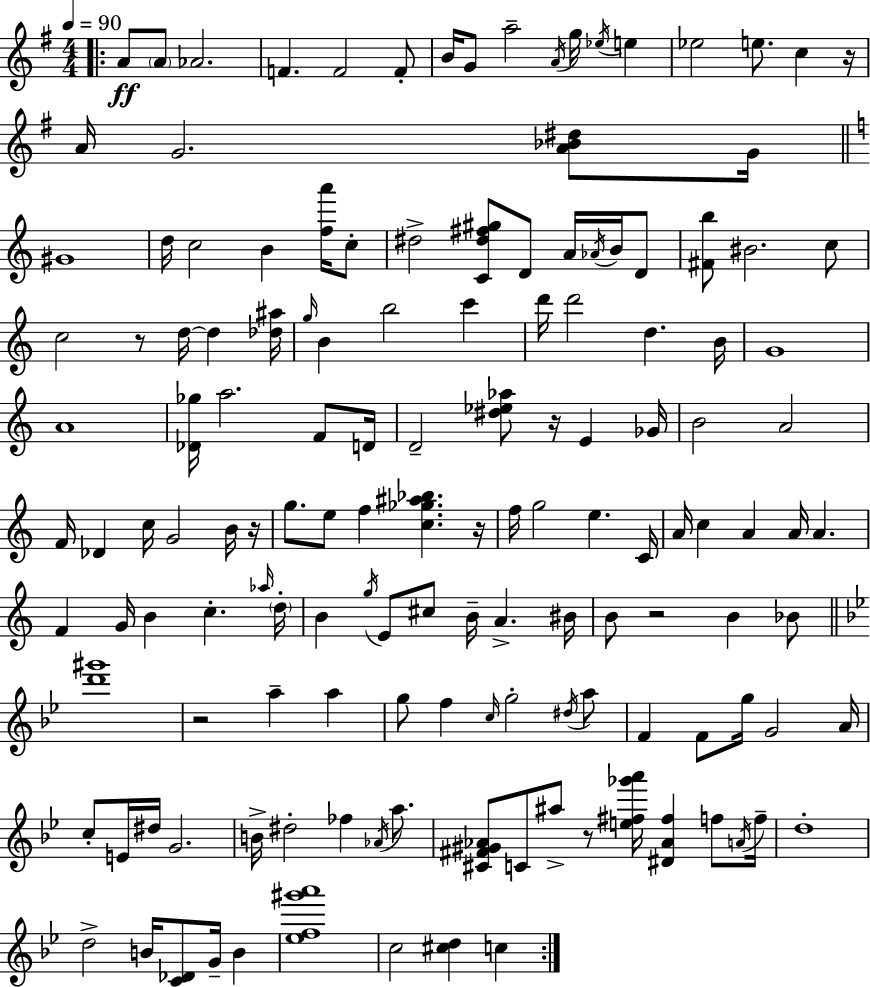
{
  \clef treble
  \numericTimeSignature
  \time 4/4
  \key g \major
  \tempo 4 = 90
  \repeat volta 2 { \bar ".|:" a'8\ff \parenthesize a'8 aes'2. | f'4. f'2 f'8-. | b'16 g'8 a''2-- \acciaccatura { a'16 } g''16 \acciaccatura { ees''16 } e''4 | ees''2 e''8. c''4 r16 | \break a'16 g'2. <a' bes' dis''>8 g'16 | \bar "||" \break \key c \major gis'1 | d''16 c''2 b'4 <f'' a'''>16 c''8-. | dis''2-> <c' dis'' fis'' gis''>8 d'8 a'16 \acciaccatura { aes'16 } b'16 d'8 | <fis' b''>8 bis'2. c''8 | \break c''2 r8 d''16~ d''4 <des'' ais''>16 | \grace { g''16 } b'4 b''2 c'''4 | d'''16 d'''2 d''4. b'16 | g'1 | \break a'1 | <des' ges''>16 a''2. f'8 d'16 | d'2-- <dis'' ees'' aes''>8 r16 e'4 ges'16 | b'2 a'2 | \break f'16 des'4 c''16 g'2 b'16 r16 | g''8. e''8 f''4 <c'' ges'' ais'' bes''>4. r16 | f''16 g''2 e''4. c'16 | a'16 c''4 a'4 a'16 a'4. | \break f'4 g'16 b'4 c''4.-. \grace { aes''16 } \parenthesize d''16-. | b'4 \acciaccatura { g''16 } e'8 cis''8 b'16-- a'4.-> bis'16 | b'8 r2 b'4 bes'8 | \bar "||" \break \key bes \major <d''' gis'''>1 | r2 a''4-- a''4 | g''8 f''4 \grace { c''16 } g''2-. \acciaccatura { dis''16 } a''8 | f'4 f'8 g''16 g'2 a'16 | \break c''8-. e'16 dis''16 g'2. | b'16-> dis''2-. fes''4 \acciaccatura { aes'16 } a''8. | <cis' fis' gis' aes'>8 c'8 ais''8-> r8 <e'' fis'' ges''' a'''>16 <dis' aes' fis''>4 f''8 \acciaccatura { a'16 } f''16-- | d''1-. | \break d''2-> b'16 <c' des'>8 g'16-- b'4 | <ees'' f'' gis''' a'''>1 | c''2 <cis'' d''>4 c''4 | }
}